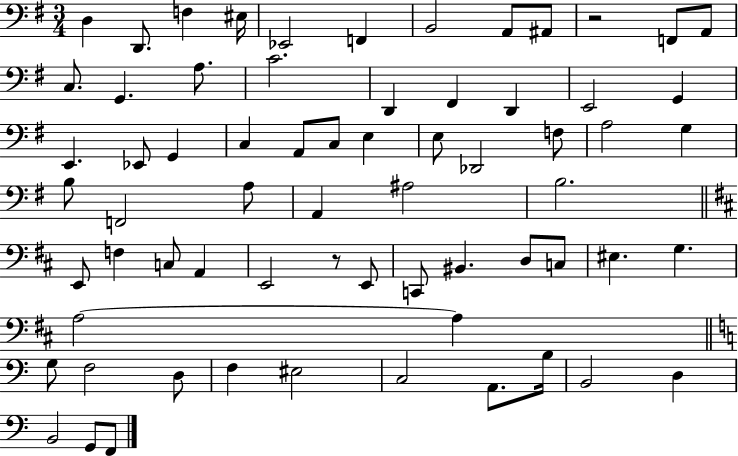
{
  \clef bass
  \numericTimeSignature
  \time 3/4
  \key g \major
  d4 d,8. f4 eis16 | ees,2 f,4 | b,2 a,8 ais,8 | r2 f,8 a,8 | \break c8. g,4. a8. | c'2. | d,4 fis,4 d,4 | e,2 g,4 | \break e,4. ees,8 g,4 | c4 a,8 c8 e4 | e8 des,2 f8 | a2 g4 | \break b8 f,2 a8 | a,4 ais2 | b2. | \bar "||" \break \key b \minor e,8 f4 c8 a,4 | e,2 r8 e,8 | c,8 bis,4. d8 c8 | eis4. g4. | \break a2~ a4 | \bar "||" \break \key a \minor g8 f2 d8 | f4 eis2 | c2 a,8. b16 | b,2 d4 | \break b,2 g,8 f,8 | \bar "|."
}